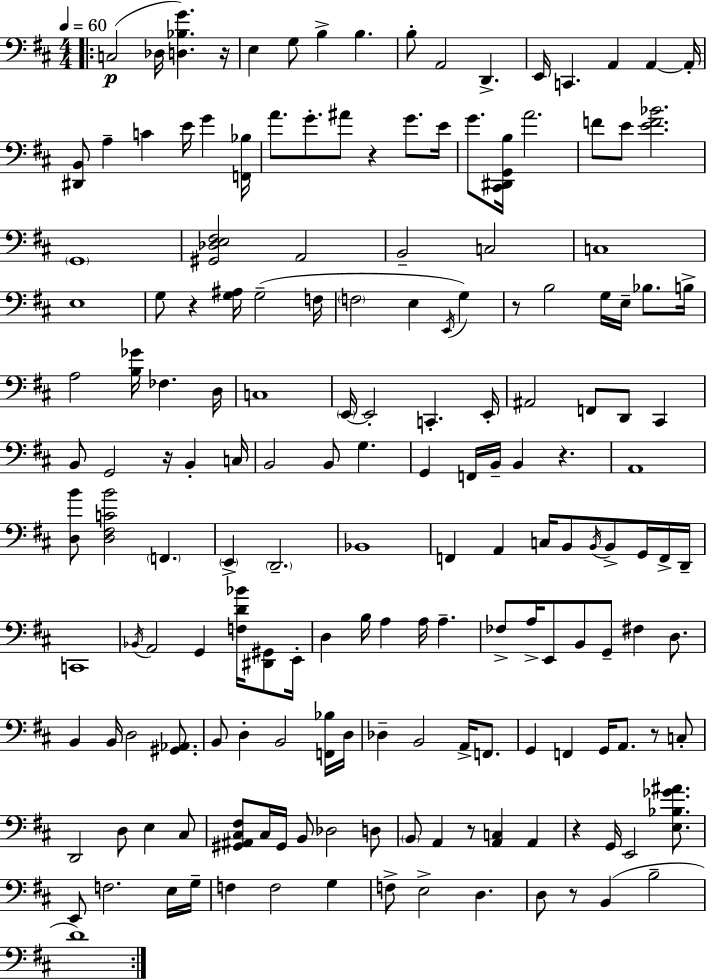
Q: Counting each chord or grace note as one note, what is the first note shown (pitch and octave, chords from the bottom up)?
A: C3